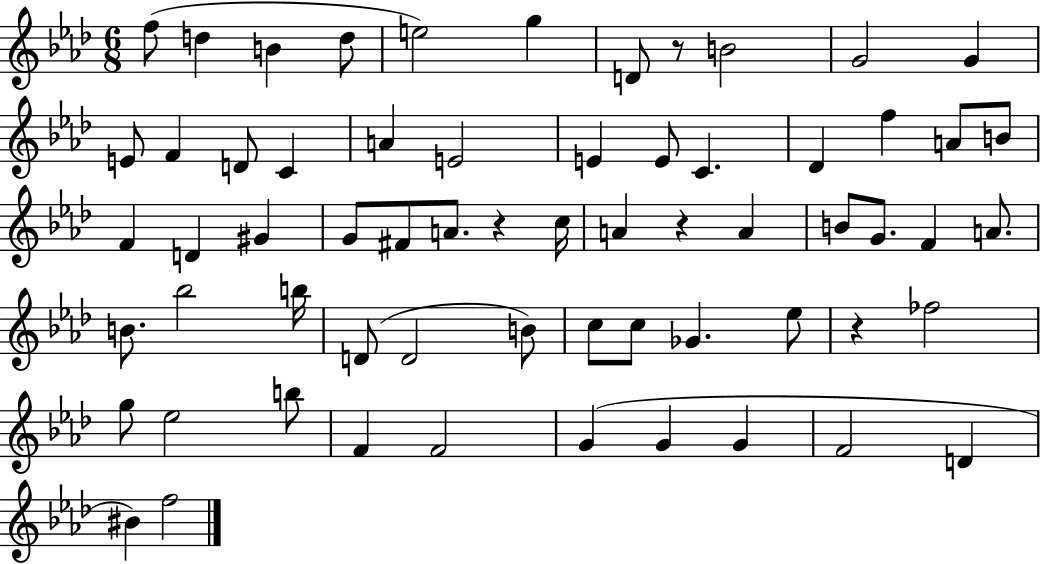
F5/e D5/q B4/q D5/e E5/h G5/q D4/e R/e B4/h G4/h G4/q E4/e F4/q D4/e C4/q A4/q E4/h E4/q E4/e C4/q. Db4/q F5/q A4/e B4/e F4/q D4/q G#4/q G4/e F#4/e A4/e. R/q C5/s A4/q R/q A4/q B4/e G4/e. F4/q A4/e. B4/e. Bb5/h B5/s D4/e D4/h B4/e C5/e C5/e Gb4/q. Eb5/e R/q Fb5/h G5/e Eb5/h B5/e F4/q F4/h G4/q G4/q G4/q F4/h D4/q B#4/q F5/h